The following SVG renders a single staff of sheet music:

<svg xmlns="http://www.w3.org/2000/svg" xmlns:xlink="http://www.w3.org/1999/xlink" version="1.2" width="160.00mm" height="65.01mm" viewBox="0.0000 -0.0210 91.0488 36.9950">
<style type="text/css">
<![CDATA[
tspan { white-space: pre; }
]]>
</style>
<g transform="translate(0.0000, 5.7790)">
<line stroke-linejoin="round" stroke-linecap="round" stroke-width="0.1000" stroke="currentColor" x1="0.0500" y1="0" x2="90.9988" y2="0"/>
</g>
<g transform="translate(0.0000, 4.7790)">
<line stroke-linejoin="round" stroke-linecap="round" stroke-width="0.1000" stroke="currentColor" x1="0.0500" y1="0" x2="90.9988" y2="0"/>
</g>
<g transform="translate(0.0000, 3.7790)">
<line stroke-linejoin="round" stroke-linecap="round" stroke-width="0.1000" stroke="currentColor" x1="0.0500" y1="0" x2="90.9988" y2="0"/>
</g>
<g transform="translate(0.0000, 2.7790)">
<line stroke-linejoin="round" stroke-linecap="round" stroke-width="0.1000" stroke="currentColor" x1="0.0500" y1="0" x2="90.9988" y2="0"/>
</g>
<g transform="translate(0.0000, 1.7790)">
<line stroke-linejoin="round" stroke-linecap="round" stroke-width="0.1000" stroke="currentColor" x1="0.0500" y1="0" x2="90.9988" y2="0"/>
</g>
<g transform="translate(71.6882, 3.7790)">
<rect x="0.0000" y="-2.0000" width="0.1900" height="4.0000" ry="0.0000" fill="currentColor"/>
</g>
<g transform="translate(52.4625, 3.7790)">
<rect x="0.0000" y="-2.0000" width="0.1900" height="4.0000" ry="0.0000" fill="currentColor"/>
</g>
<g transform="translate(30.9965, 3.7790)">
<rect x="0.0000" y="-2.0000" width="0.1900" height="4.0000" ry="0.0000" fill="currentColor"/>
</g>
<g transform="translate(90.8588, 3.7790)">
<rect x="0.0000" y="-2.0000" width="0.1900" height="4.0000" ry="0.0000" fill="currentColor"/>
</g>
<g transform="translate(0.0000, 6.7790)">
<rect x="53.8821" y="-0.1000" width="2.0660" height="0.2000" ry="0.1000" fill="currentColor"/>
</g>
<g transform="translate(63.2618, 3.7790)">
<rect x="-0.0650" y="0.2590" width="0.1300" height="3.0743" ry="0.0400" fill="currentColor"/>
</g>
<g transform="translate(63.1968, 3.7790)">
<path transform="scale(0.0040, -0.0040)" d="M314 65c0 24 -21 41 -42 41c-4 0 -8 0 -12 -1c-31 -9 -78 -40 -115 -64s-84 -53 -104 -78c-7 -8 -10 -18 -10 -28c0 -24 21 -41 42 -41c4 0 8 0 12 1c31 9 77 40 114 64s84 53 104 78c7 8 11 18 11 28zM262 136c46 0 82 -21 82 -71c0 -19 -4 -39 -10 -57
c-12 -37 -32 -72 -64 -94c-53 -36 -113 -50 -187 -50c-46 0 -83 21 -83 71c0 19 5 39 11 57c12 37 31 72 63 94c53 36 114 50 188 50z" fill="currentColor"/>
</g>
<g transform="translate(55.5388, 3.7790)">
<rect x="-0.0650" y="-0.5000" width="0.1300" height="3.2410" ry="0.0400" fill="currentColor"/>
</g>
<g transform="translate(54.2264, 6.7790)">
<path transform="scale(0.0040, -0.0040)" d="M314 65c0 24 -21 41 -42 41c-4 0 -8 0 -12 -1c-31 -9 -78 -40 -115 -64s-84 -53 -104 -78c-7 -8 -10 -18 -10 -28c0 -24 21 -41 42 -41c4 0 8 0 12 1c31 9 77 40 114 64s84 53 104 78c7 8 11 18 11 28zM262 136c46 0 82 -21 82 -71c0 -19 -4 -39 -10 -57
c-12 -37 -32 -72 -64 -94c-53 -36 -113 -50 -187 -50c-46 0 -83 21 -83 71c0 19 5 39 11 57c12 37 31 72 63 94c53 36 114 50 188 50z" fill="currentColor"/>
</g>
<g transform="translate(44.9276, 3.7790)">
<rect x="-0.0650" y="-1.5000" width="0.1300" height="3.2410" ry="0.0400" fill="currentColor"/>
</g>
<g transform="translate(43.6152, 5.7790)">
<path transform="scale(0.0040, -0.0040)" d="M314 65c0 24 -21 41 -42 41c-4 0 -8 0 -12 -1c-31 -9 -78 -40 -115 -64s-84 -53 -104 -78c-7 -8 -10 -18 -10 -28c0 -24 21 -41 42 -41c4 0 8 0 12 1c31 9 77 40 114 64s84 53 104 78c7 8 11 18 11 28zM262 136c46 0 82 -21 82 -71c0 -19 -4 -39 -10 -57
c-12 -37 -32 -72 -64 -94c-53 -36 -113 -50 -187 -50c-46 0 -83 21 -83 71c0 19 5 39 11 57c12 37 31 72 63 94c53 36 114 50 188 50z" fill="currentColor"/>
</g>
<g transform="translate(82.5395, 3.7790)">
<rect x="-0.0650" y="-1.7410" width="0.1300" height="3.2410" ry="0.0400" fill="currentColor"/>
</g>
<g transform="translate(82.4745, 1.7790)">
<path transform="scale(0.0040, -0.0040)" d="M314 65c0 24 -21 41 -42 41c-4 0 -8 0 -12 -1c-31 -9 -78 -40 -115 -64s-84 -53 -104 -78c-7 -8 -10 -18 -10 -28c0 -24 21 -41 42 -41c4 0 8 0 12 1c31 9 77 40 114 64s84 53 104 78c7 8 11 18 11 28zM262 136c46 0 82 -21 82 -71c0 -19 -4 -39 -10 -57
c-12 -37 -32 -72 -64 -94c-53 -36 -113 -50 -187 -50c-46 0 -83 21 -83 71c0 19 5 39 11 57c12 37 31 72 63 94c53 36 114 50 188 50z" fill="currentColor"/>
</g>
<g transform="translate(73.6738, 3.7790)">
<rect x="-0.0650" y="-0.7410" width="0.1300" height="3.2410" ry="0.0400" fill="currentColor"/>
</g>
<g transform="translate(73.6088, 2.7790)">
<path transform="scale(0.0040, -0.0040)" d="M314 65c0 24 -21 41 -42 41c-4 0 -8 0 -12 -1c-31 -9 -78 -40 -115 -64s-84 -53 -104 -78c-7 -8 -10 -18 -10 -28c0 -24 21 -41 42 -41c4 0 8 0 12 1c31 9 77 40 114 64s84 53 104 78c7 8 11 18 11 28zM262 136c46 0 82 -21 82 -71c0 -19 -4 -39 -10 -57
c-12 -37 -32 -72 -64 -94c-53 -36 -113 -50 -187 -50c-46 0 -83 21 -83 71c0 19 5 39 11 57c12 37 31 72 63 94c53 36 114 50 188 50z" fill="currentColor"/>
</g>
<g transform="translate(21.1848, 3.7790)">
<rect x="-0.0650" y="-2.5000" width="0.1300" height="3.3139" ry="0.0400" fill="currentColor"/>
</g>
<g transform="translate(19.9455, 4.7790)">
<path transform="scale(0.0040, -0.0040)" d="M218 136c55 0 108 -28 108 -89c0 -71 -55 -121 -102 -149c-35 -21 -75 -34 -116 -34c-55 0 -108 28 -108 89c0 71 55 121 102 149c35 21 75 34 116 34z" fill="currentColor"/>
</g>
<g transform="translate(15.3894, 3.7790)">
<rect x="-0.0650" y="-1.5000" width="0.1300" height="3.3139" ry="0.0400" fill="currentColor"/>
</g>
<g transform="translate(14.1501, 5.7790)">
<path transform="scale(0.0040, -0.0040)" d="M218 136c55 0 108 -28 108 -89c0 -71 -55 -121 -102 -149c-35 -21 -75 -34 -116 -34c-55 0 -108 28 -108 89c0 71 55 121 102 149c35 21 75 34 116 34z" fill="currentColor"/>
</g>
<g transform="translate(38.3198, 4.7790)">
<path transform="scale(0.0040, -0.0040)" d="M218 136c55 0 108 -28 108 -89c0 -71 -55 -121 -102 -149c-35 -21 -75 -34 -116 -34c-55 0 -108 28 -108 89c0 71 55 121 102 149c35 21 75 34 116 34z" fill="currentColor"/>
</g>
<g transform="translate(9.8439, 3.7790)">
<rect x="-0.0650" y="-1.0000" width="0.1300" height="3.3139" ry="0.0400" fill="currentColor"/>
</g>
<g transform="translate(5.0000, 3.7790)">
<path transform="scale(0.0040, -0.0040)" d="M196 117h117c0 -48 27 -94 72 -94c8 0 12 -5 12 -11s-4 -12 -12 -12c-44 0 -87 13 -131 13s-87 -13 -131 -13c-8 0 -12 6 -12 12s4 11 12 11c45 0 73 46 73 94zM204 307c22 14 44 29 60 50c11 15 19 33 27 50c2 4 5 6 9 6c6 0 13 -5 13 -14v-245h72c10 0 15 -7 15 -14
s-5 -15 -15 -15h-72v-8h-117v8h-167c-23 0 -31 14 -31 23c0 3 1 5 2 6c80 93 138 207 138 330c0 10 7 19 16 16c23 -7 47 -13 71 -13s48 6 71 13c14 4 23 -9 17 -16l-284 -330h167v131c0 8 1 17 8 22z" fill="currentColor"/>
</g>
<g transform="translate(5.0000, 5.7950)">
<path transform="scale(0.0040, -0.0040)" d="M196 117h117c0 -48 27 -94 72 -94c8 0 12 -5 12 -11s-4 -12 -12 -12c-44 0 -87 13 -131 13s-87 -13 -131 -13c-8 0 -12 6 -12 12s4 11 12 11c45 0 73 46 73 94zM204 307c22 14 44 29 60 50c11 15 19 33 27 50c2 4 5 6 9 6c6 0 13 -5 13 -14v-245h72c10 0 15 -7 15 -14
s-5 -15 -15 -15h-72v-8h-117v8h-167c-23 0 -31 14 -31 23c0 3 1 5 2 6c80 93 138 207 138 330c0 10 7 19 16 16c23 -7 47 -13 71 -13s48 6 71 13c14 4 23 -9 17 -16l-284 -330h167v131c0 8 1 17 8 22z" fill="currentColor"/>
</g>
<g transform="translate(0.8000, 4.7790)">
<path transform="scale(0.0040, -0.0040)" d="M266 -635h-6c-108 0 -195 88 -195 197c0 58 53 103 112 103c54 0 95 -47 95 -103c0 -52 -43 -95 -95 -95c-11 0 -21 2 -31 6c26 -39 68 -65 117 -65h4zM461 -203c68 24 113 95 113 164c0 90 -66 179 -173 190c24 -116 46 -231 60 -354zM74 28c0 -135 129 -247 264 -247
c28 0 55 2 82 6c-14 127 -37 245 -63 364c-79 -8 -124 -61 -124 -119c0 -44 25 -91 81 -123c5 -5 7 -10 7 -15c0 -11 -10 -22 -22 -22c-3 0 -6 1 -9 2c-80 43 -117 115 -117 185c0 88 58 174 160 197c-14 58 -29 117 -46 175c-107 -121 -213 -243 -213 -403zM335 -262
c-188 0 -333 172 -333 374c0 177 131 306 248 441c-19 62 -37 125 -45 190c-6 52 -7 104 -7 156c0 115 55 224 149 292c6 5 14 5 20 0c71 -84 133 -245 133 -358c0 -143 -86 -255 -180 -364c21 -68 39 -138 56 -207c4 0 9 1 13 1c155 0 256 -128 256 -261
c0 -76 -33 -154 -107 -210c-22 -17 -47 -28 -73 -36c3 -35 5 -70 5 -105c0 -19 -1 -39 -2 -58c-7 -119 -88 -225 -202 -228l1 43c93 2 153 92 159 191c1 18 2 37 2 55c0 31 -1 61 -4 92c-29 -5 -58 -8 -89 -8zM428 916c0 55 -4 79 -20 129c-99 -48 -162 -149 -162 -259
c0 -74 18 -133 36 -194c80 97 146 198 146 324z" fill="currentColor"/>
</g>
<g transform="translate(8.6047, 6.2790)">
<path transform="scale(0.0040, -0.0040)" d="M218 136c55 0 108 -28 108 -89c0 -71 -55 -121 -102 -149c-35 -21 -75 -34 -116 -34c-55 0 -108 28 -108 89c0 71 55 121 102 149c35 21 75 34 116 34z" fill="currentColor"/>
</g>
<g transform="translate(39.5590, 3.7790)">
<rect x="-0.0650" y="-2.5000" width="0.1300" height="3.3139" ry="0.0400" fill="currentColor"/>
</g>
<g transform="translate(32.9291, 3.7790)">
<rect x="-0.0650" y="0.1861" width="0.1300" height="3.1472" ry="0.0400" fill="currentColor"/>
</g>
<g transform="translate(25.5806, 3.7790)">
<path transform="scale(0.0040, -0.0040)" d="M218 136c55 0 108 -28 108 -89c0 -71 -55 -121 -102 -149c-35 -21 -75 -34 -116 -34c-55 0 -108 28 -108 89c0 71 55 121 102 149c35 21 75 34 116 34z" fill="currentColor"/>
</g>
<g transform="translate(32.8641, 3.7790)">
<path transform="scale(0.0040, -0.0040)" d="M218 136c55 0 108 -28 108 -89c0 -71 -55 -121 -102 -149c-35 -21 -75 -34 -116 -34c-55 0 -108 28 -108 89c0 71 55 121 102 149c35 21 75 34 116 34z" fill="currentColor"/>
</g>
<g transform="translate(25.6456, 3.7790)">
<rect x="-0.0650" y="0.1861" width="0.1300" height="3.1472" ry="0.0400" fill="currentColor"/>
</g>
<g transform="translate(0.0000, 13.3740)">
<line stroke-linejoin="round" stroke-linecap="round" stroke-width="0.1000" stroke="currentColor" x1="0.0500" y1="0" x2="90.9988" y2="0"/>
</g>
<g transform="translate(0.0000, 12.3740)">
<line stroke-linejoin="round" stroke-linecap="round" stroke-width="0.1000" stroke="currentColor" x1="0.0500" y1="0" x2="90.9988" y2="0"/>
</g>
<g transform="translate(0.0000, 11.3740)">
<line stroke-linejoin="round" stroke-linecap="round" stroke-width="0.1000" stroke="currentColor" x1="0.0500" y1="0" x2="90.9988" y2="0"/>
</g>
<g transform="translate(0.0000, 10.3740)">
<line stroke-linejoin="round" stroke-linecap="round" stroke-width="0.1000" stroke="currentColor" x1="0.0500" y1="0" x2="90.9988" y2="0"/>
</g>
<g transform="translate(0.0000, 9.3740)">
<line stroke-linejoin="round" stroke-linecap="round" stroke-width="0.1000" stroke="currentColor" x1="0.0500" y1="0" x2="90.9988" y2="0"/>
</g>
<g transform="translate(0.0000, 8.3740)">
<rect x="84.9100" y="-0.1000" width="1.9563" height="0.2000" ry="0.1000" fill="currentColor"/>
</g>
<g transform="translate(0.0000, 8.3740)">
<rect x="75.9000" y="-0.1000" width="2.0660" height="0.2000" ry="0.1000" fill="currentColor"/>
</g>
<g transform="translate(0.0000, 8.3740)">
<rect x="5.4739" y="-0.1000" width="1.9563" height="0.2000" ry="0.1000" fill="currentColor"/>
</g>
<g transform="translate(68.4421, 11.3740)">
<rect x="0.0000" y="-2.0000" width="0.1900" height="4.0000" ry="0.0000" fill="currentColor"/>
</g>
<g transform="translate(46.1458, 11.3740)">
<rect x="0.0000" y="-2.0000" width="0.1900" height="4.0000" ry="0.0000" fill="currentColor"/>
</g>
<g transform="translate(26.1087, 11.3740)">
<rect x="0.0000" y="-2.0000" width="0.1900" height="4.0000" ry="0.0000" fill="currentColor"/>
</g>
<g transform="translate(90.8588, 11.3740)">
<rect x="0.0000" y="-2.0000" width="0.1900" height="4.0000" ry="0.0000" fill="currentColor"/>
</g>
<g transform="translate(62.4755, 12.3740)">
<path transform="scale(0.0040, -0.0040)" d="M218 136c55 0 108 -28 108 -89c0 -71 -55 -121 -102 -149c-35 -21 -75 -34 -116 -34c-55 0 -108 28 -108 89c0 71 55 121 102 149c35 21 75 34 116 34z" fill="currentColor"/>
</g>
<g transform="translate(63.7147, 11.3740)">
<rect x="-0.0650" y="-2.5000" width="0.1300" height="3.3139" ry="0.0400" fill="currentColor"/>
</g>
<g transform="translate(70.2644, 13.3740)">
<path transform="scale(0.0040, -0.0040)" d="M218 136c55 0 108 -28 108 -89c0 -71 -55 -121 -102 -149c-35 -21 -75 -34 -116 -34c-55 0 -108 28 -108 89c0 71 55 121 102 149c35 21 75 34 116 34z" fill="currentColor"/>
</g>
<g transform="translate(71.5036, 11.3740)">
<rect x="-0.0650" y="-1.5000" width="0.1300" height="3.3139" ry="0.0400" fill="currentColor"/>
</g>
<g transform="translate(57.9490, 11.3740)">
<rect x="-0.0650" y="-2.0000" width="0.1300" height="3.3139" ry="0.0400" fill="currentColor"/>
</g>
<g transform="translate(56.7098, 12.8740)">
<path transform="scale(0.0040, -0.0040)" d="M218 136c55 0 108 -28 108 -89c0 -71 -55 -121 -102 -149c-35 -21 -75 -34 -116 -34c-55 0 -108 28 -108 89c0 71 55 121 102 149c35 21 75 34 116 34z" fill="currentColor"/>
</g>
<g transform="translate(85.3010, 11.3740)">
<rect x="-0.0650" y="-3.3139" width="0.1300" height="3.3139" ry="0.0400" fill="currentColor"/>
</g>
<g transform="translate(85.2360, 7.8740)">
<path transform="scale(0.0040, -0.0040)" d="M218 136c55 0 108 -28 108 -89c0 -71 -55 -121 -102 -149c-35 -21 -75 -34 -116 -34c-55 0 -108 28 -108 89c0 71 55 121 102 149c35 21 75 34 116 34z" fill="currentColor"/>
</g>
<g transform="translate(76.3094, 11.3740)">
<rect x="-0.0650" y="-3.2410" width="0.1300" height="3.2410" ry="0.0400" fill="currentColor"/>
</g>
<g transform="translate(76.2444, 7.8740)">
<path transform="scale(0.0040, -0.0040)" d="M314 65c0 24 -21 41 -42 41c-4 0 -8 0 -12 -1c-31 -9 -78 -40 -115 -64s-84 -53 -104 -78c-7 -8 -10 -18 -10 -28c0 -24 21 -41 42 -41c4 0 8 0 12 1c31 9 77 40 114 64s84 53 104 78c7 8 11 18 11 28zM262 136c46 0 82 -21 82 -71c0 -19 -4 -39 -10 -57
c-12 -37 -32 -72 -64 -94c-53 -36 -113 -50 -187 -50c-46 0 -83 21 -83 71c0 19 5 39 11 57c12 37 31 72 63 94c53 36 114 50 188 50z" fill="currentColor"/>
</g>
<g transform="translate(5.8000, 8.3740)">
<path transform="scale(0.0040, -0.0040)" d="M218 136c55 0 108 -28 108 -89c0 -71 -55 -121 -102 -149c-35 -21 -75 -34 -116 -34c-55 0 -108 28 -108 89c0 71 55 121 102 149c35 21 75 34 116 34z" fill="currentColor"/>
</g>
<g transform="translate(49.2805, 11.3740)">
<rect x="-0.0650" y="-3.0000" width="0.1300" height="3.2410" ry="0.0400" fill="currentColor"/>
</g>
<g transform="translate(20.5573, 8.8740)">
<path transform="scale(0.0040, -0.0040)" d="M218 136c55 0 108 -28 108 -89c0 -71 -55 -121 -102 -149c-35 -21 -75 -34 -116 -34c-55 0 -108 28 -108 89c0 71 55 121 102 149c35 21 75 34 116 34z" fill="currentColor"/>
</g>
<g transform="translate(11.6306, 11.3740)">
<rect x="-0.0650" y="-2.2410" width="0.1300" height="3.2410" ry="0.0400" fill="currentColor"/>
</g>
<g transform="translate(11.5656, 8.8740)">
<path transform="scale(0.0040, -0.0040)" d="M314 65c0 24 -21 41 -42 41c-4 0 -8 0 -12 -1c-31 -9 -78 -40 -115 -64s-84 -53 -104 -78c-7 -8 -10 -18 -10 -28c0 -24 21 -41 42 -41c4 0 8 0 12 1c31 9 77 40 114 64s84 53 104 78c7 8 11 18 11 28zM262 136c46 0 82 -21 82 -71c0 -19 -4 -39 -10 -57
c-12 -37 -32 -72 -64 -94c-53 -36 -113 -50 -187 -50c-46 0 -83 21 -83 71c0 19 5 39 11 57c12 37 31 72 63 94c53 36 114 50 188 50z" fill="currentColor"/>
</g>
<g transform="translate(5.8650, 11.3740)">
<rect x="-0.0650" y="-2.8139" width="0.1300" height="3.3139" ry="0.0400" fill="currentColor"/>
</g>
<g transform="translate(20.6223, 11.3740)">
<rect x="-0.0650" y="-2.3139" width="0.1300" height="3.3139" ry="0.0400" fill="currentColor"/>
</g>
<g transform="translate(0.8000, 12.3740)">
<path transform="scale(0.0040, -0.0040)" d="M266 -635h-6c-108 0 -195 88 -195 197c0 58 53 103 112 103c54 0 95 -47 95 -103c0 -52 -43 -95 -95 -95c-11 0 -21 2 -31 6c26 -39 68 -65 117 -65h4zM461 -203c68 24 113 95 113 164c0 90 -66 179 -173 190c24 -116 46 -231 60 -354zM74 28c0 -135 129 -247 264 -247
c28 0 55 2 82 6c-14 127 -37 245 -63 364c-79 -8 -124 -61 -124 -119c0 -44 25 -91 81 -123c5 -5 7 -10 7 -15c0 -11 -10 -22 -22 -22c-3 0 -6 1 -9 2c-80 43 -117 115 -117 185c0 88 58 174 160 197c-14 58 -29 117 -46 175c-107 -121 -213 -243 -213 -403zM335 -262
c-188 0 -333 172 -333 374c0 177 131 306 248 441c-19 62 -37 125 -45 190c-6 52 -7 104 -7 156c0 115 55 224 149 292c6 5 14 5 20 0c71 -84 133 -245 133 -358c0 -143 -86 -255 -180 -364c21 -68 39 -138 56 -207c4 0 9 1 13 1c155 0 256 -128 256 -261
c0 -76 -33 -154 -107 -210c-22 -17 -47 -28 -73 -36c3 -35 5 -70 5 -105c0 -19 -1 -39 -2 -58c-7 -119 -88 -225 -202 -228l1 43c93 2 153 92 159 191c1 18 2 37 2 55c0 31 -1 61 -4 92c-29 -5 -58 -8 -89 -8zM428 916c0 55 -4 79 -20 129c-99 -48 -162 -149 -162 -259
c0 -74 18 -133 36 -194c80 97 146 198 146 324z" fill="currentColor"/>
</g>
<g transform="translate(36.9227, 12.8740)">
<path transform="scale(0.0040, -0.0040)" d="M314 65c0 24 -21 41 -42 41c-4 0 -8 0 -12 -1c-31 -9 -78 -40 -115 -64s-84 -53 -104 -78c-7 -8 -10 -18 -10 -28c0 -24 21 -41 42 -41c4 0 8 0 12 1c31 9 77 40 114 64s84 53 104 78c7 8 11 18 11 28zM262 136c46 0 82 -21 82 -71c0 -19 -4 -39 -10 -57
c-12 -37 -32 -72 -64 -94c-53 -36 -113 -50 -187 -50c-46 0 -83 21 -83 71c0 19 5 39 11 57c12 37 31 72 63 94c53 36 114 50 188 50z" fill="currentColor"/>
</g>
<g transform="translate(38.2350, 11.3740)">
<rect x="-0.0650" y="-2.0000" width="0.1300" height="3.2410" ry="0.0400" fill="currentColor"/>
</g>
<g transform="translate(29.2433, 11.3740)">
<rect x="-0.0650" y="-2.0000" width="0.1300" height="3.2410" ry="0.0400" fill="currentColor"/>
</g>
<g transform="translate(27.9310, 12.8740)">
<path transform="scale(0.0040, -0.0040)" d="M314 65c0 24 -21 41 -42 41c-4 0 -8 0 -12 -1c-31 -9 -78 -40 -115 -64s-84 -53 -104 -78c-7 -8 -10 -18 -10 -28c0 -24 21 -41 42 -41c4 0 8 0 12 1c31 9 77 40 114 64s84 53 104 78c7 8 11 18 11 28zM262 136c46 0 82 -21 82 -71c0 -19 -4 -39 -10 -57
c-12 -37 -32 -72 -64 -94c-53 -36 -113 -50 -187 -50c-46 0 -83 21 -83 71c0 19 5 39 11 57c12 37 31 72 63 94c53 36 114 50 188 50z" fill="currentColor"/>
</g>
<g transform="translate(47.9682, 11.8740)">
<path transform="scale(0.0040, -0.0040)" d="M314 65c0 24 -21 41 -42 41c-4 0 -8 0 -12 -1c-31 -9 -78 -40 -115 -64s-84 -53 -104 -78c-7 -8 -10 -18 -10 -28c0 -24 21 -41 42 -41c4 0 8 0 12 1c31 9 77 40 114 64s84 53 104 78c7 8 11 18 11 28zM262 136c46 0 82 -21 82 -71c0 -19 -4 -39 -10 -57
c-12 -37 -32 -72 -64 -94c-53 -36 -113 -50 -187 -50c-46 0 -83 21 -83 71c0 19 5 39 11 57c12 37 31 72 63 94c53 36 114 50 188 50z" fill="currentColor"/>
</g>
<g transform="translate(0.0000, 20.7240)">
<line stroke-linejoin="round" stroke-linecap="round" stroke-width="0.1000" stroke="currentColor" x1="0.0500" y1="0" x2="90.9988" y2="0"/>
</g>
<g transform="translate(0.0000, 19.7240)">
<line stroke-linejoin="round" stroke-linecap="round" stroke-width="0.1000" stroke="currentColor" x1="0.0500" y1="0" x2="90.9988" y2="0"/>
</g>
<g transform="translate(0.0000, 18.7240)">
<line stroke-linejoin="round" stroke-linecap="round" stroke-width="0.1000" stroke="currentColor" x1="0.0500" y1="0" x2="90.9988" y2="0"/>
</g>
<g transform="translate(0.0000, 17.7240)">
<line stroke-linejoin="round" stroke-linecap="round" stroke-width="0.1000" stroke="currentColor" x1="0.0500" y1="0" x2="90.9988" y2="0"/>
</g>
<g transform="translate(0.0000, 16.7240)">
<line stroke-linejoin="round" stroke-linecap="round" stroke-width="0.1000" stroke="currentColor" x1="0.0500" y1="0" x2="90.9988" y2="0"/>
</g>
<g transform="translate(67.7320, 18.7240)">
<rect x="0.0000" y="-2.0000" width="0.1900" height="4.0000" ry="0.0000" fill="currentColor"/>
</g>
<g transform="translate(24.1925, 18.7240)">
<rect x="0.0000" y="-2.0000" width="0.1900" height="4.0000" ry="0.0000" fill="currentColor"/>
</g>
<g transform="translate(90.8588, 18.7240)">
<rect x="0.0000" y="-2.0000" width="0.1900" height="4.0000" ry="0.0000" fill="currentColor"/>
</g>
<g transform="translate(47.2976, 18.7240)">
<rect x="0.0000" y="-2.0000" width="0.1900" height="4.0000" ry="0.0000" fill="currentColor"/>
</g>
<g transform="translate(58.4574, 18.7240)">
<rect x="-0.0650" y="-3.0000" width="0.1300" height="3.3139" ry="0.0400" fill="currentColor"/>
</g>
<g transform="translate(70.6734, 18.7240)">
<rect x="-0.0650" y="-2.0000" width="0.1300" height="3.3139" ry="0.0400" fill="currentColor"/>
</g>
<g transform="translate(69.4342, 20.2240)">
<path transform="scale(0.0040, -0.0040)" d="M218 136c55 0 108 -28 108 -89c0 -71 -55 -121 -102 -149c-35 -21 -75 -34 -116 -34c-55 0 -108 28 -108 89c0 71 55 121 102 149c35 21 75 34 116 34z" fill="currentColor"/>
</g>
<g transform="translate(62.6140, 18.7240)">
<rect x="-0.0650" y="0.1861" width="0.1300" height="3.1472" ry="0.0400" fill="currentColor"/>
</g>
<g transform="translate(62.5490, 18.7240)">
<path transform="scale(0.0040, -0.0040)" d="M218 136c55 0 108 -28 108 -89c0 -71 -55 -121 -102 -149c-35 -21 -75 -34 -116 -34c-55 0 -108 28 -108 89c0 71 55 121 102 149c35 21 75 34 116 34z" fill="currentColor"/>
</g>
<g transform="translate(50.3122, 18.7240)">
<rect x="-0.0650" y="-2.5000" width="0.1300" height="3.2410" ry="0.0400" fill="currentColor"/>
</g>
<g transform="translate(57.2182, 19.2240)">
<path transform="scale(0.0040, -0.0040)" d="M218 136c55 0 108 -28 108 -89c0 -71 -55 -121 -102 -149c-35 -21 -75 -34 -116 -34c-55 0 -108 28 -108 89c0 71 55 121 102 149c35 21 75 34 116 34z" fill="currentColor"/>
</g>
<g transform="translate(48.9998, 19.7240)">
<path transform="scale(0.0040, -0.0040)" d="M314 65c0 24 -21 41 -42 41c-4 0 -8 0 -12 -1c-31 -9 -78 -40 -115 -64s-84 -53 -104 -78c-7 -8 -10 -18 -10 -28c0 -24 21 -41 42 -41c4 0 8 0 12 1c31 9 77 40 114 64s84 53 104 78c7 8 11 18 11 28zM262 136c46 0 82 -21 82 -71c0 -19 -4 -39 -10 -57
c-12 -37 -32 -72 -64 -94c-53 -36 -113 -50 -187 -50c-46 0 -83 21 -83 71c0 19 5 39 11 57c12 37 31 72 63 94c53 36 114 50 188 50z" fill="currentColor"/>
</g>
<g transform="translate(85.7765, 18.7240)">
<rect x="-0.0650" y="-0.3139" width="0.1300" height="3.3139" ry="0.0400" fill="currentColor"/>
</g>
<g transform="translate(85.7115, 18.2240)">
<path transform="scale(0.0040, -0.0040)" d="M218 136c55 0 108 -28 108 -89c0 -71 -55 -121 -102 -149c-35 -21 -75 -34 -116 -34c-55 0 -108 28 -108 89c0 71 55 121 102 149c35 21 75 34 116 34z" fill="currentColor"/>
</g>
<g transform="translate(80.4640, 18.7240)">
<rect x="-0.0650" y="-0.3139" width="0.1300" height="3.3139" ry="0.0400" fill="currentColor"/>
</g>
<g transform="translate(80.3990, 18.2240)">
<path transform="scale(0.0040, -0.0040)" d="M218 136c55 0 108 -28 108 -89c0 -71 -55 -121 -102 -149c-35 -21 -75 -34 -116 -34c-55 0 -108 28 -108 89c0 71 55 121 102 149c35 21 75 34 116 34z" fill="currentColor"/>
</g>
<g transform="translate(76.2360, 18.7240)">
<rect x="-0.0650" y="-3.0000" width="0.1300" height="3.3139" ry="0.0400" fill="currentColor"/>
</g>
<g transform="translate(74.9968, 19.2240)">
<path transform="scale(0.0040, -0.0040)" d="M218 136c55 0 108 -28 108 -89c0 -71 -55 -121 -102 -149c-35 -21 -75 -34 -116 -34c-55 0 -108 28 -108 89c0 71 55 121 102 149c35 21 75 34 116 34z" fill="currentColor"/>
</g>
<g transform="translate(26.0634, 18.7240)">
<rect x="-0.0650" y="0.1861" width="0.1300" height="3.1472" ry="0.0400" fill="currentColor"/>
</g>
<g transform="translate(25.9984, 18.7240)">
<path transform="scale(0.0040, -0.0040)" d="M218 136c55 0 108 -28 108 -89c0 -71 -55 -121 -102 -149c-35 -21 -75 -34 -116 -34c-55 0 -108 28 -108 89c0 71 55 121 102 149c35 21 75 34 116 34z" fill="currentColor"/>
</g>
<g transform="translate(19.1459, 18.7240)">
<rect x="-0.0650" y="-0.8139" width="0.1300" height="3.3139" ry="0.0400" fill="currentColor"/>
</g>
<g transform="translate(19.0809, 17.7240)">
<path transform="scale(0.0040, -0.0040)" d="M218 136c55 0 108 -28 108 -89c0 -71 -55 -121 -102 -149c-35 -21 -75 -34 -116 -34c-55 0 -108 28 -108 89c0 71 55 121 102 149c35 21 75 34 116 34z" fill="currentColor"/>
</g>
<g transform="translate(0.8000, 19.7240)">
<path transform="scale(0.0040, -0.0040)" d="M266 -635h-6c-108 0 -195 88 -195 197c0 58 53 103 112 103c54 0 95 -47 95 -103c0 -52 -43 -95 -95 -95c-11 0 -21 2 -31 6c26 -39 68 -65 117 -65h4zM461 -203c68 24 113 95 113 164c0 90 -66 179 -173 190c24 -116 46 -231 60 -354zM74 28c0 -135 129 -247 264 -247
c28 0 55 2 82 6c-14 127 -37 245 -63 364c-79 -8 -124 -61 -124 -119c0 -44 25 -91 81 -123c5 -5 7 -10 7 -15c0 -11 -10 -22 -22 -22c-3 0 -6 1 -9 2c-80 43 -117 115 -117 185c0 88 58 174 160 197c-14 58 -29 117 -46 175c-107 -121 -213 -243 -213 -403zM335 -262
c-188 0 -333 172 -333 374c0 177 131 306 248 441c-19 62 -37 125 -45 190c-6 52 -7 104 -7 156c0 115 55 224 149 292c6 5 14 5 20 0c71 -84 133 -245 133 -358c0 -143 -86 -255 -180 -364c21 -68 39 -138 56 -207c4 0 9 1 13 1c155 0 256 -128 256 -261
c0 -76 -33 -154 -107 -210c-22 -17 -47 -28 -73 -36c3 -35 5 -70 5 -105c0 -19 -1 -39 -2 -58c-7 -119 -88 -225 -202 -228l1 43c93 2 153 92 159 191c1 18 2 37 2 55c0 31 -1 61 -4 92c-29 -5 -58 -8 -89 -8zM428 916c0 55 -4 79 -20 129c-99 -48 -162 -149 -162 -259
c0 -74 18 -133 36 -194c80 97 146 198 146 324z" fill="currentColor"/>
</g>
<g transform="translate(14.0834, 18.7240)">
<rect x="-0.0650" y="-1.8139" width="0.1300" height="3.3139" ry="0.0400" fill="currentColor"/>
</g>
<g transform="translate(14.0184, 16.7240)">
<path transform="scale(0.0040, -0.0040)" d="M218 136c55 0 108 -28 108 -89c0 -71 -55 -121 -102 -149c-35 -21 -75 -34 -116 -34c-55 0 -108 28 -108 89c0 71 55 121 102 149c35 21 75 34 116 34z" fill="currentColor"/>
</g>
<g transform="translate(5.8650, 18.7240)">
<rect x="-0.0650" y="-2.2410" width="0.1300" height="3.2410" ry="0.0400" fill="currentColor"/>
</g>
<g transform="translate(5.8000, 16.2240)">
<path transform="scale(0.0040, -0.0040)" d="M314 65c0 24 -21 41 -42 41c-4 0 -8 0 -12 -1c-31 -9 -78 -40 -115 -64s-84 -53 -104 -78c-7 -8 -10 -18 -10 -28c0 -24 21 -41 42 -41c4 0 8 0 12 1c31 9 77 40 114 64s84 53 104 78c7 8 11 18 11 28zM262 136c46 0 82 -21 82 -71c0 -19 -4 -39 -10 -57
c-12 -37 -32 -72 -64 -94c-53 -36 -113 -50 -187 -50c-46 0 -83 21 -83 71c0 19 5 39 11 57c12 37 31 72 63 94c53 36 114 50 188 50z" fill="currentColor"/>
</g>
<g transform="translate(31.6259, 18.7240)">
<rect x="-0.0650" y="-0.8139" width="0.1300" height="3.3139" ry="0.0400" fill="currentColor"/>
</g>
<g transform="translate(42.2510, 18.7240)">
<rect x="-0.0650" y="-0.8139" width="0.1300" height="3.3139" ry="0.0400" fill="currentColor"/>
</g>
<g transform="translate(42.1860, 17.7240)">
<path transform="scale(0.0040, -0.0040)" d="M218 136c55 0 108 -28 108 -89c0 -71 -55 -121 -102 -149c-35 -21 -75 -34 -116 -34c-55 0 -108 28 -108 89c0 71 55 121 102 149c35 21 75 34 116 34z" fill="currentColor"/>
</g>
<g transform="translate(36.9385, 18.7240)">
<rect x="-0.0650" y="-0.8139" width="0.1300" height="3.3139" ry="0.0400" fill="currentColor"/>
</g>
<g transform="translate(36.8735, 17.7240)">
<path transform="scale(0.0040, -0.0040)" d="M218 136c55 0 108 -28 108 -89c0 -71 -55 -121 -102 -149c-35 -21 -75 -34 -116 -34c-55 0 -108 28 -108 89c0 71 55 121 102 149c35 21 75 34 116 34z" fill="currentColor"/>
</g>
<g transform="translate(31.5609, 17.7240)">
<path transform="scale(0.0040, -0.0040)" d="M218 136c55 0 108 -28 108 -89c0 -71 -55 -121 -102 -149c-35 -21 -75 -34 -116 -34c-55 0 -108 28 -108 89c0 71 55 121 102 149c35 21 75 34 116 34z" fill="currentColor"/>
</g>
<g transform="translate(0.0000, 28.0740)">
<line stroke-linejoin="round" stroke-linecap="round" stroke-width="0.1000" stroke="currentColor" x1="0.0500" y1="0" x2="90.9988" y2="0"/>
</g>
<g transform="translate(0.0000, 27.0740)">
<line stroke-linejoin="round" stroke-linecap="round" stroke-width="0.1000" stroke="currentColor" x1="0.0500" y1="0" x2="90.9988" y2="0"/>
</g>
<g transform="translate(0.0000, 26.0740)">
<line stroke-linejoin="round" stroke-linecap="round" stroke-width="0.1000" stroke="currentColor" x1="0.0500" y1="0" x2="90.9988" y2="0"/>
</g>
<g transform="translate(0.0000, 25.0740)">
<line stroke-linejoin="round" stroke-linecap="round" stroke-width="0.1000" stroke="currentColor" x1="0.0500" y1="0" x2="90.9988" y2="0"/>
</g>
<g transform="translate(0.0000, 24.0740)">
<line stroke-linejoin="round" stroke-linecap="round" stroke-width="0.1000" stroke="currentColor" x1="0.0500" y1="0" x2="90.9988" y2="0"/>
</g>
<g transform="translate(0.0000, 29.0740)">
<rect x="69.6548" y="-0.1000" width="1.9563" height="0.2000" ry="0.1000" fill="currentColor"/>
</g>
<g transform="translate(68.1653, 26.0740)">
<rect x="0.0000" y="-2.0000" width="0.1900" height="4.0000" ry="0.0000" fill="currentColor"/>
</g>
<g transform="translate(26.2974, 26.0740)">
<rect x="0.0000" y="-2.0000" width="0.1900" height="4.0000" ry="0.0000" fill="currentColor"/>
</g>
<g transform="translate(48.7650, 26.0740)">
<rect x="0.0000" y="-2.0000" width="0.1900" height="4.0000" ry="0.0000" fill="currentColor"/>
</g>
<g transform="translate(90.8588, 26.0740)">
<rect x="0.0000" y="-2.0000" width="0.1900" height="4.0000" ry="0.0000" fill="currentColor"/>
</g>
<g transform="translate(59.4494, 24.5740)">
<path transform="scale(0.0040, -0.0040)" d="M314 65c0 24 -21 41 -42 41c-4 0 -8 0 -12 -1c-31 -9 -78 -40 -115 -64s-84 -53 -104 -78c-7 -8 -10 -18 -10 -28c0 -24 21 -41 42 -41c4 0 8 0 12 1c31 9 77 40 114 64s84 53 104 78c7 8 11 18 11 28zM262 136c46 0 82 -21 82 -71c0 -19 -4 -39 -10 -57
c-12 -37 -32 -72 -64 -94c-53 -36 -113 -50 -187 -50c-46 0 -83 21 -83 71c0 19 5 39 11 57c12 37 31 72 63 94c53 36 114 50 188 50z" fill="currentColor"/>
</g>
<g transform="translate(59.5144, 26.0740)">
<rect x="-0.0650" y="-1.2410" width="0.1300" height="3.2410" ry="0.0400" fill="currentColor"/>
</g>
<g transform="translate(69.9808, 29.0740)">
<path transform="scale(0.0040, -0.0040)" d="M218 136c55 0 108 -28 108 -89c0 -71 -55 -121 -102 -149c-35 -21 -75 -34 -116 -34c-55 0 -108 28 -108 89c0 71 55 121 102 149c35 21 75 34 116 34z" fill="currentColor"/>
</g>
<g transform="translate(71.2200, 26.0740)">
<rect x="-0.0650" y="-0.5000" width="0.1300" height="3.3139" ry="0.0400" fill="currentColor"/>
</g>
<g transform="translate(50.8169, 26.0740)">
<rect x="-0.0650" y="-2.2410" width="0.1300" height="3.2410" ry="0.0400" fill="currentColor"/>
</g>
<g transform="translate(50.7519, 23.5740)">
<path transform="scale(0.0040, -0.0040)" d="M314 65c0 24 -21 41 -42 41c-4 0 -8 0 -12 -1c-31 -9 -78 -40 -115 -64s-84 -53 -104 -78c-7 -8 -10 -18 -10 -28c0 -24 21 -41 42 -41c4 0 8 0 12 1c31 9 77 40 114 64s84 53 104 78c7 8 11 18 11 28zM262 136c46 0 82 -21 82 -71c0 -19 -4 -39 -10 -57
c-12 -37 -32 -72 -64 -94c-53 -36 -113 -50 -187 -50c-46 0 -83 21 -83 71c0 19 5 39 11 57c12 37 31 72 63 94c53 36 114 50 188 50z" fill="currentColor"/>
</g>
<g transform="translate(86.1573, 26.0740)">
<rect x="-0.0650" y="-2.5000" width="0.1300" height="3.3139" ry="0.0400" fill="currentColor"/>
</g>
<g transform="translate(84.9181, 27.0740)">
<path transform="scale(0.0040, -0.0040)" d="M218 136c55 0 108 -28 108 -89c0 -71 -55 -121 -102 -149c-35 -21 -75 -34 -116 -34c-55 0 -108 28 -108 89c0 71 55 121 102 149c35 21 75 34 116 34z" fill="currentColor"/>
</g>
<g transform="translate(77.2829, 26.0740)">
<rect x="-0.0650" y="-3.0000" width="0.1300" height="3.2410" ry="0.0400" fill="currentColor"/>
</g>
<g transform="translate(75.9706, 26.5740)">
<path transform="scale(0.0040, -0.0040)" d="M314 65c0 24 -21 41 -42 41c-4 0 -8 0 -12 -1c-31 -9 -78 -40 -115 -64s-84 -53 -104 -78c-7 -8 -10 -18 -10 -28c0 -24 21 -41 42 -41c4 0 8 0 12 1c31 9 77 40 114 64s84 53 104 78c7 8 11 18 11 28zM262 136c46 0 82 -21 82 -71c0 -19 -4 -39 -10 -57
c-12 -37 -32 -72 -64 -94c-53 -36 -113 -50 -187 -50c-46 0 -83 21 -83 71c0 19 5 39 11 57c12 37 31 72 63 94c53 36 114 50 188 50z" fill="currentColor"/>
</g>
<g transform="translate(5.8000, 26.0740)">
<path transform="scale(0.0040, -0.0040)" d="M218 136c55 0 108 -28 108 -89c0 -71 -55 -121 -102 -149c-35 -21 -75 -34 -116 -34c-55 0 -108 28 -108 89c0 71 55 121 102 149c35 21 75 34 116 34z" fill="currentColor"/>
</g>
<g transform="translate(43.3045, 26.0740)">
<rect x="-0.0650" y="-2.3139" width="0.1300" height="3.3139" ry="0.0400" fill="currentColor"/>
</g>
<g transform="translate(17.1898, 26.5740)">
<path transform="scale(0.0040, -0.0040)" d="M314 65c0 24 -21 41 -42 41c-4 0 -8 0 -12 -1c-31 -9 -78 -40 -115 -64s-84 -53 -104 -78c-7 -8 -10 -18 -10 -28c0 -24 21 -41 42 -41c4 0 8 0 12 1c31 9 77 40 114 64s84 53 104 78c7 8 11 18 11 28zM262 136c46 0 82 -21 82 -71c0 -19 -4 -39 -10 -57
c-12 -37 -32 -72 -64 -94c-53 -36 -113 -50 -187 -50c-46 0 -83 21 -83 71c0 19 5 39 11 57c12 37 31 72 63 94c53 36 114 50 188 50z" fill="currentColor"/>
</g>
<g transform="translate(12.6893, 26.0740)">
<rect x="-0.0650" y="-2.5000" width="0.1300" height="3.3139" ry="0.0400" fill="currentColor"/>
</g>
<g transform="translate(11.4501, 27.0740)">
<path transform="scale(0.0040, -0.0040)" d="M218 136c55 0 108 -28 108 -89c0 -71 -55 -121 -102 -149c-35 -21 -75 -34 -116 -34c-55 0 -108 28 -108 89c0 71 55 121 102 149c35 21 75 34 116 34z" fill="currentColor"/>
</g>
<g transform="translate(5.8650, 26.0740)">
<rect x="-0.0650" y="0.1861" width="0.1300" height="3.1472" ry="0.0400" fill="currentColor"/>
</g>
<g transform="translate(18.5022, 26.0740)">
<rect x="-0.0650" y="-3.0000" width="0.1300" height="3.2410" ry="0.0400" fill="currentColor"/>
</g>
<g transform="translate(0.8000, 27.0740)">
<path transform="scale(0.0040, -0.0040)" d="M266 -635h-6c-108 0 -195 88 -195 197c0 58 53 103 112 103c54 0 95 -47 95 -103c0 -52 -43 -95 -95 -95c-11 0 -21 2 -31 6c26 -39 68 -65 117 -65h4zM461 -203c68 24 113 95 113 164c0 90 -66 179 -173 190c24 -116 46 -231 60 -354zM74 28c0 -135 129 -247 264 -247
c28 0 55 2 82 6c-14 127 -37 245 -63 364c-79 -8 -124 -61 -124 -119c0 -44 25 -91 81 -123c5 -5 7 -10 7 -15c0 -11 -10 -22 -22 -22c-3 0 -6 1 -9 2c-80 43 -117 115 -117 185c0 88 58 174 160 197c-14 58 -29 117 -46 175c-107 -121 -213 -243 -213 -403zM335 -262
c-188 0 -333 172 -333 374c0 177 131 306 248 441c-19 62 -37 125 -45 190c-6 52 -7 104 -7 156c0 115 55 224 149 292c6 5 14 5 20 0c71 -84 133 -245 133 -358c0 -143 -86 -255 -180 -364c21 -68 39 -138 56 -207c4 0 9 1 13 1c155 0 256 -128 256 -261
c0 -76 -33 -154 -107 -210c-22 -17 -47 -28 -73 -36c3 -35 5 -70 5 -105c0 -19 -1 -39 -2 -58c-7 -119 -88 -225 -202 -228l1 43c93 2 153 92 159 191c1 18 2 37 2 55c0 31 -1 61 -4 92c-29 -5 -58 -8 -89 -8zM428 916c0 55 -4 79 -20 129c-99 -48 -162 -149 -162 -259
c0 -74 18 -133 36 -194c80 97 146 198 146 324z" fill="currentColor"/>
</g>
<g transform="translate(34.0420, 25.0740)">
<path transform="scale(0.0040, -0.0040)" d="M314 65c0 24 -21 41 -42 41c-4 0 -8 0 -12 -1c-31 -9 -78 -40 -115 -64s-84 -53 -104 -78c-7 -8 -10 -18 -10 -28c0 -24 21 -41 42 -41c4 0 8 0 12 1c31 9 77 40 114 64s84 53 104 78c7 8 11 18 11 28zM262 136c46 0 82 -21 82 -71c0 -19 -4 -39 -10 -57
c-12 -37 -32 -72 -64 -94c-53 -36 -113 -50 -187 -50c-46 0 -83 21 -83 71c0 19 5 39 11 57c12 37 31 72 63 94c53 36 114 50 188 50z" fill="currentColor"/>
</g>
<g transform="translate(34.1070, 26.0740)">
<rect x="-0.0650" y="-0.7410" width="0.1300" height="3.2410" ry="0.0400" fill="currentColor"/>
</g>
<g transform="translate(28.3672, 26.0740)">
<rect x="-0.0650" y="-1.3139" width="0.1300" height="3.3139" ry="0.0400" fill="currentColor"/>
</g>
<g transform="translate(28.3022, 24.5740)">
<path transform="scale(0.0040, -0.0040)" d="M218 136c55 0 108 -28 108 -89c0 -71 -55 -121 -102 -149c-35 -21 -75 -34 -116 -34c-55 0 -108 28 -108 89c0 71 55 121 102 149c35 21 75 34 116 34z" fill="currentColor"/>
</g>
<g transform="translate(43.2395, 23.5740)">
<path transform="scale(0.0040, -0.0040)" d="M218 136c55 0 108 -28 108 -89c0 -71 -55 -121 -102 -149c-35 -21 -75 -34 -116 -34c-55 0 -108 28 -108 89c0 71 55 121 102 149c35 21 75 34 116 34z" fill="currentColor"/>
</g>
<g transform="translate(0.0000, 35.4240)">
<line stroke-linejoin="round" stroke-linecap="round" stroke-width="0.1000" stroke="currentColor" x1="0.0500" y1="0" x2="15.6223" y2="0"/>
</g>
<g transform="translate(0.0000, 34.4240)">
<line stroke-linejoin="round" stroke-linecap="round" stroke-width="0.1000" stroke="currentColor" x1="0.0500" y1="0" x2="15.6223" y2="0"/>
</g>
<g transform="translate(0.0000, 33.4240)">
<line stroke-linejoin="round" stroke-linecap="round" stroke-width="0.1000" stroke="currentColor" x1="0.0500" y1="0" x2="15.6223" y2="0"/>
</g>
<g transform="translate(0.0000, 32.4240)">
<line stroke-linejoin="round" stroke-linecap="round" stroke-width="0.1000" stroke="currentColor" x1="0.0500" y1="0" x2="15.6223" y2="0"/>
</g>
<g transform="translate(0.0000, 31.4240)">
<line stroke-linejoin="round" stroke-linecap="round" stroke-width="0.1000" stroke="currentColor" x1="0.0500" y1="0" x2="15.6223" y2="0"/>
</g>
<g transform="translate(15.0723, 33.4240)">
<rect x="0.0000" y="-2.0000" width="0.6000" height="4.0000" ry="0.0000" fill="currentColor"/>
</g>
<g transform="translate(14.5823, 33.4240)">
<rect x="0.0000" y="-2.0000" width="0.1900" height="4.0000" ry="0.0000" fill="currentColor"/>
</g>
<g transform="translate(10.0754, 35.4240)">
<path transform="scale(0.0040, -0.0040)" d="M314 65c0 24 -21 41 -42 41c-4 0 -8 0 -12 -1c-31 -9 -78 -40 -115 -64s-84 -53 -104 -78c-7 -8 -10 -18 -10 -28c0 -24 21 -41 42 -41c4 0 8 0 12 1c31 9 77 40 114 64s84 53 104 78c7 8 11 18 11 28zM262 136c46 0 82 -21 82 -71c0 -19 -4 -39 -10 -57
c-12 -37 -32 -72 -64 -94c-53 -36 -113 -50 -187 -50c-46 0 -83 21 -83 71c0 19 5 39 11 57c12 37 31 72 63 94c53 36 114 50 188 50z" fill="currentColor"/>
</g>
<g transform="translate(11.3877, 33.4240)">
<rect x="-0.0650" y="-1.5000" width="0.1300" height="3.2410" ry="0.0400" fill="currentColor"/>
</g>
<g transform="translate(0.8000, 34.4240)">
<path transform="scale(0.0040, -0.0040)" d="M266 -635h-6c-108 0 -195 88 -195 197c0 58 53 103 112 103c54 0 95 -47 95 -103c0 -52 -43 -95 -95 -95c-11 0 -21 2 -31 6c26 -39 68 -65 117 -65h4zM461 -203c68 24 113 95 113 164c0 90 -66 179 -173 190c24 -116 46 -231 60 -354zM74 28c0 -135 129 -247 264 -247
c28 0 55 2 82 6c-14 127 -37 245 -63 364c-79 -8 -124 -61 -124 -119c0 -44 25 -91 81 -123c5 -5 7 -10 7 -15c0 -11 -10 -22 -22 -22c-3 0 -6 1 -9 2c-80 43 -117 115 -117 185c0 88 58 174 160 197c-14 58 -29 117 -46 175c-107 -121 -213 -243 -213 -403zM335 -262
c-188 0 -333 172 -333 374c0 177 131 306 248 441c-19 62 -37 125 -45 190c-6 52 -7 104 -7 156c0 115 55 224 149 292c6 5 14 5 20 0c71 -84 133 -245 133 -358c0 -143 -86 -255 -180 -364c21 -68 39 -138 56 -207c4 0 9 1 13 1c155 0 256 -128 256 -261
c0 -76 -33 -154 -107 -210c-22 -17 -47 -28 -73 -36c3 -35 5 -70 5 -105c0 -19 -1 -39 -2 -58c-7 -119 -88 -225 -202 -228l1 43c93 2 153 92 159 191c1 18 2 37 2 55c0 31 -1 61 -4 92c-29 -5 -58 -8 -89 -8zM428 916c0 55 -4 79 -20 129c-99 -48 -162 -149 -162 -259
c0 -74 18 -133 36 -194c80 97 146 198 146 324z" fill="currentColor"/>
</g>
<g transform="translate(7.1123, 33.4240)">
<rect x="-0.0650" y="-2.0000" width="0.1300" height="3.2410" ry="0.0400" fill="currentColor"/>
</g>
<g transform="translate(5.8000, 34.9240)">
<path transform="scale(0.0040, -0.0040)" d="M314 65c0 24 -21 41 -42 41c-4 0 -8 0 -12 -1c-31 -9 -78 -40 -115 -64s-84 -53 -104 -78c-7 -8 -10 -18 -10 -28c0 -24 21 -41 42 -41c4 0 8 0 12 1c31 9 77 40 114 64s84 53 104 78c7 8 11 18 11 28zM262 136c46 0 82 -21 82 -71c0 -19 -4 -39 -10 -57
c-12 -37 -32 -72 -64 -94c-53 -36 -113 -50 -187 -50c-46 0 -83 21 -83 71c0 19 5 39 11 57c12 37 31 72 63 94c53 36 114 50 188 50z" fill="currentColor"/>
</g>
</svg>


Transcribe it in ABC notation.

X:1
T:
M:4/4
L:1/8
K:C
D2 E2 G2 B2 | B2 G2 E4 | C4 B4 | d4 f4 |
a2 g4 g2 | F4 F4 | A4 F2 G2 | E2 b4 b2 |
g4 f2 d2 | B2 d2 d2 d2 | G4 A2 B2 | F2 A2 c2 c2 |
B2 G2 A4 | e2 d4 g2 | g4 e4 | C2 A4 G2 |
F4 E4 |]